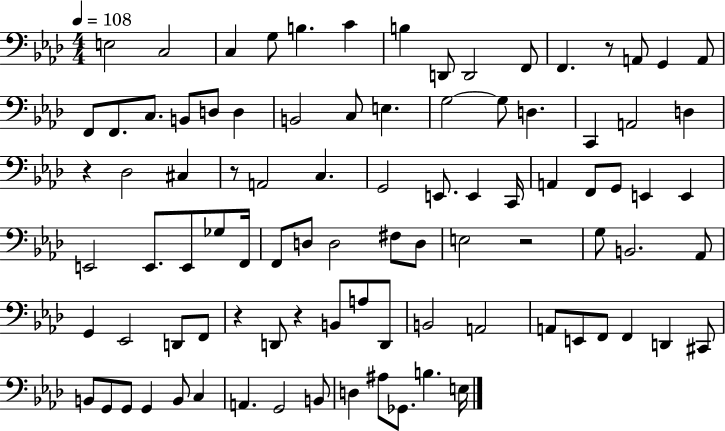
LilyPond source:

{
  \clef bass
  \numericTimeSignature
  \time 4/4
  \key aes \major
  \tempo 4 = 108
  e2 c2 | c4 g8 b4. c'4 | b4 d,8 d,2 f,8 | f,4. r8 a,8 g,4 a,8 | \break f,8 f,8. c8. b,8 d8 d4 | b,2 c8 e4. | g2~ g8 d4. | c,4 a,2 d4 | \break r4 des2 cis4 | r8 a,2 c4. | g,2 e,8. e,4 c,16 | a,4 f,8 g,8 e,4 e,4 | \break e,2 e,8. e,8 ges8 f,16 | f,8 d8 d2 fis8 d8 | e2 r2 | g8 b,2. aes,8 | \break g,4 ees,2 d,8 f,8 | r4 d,8 r4 b,8 a8 d,8 | b,2 a,2 | a,8 e,8 f,8 f,4 d,4 cis,8 | \break b,8 g,8 g,8 g,4 b,8 c4 | a,4. g,2 b,8 | d4 ais8 ges,8. b4. e16 | \bar "|."
}